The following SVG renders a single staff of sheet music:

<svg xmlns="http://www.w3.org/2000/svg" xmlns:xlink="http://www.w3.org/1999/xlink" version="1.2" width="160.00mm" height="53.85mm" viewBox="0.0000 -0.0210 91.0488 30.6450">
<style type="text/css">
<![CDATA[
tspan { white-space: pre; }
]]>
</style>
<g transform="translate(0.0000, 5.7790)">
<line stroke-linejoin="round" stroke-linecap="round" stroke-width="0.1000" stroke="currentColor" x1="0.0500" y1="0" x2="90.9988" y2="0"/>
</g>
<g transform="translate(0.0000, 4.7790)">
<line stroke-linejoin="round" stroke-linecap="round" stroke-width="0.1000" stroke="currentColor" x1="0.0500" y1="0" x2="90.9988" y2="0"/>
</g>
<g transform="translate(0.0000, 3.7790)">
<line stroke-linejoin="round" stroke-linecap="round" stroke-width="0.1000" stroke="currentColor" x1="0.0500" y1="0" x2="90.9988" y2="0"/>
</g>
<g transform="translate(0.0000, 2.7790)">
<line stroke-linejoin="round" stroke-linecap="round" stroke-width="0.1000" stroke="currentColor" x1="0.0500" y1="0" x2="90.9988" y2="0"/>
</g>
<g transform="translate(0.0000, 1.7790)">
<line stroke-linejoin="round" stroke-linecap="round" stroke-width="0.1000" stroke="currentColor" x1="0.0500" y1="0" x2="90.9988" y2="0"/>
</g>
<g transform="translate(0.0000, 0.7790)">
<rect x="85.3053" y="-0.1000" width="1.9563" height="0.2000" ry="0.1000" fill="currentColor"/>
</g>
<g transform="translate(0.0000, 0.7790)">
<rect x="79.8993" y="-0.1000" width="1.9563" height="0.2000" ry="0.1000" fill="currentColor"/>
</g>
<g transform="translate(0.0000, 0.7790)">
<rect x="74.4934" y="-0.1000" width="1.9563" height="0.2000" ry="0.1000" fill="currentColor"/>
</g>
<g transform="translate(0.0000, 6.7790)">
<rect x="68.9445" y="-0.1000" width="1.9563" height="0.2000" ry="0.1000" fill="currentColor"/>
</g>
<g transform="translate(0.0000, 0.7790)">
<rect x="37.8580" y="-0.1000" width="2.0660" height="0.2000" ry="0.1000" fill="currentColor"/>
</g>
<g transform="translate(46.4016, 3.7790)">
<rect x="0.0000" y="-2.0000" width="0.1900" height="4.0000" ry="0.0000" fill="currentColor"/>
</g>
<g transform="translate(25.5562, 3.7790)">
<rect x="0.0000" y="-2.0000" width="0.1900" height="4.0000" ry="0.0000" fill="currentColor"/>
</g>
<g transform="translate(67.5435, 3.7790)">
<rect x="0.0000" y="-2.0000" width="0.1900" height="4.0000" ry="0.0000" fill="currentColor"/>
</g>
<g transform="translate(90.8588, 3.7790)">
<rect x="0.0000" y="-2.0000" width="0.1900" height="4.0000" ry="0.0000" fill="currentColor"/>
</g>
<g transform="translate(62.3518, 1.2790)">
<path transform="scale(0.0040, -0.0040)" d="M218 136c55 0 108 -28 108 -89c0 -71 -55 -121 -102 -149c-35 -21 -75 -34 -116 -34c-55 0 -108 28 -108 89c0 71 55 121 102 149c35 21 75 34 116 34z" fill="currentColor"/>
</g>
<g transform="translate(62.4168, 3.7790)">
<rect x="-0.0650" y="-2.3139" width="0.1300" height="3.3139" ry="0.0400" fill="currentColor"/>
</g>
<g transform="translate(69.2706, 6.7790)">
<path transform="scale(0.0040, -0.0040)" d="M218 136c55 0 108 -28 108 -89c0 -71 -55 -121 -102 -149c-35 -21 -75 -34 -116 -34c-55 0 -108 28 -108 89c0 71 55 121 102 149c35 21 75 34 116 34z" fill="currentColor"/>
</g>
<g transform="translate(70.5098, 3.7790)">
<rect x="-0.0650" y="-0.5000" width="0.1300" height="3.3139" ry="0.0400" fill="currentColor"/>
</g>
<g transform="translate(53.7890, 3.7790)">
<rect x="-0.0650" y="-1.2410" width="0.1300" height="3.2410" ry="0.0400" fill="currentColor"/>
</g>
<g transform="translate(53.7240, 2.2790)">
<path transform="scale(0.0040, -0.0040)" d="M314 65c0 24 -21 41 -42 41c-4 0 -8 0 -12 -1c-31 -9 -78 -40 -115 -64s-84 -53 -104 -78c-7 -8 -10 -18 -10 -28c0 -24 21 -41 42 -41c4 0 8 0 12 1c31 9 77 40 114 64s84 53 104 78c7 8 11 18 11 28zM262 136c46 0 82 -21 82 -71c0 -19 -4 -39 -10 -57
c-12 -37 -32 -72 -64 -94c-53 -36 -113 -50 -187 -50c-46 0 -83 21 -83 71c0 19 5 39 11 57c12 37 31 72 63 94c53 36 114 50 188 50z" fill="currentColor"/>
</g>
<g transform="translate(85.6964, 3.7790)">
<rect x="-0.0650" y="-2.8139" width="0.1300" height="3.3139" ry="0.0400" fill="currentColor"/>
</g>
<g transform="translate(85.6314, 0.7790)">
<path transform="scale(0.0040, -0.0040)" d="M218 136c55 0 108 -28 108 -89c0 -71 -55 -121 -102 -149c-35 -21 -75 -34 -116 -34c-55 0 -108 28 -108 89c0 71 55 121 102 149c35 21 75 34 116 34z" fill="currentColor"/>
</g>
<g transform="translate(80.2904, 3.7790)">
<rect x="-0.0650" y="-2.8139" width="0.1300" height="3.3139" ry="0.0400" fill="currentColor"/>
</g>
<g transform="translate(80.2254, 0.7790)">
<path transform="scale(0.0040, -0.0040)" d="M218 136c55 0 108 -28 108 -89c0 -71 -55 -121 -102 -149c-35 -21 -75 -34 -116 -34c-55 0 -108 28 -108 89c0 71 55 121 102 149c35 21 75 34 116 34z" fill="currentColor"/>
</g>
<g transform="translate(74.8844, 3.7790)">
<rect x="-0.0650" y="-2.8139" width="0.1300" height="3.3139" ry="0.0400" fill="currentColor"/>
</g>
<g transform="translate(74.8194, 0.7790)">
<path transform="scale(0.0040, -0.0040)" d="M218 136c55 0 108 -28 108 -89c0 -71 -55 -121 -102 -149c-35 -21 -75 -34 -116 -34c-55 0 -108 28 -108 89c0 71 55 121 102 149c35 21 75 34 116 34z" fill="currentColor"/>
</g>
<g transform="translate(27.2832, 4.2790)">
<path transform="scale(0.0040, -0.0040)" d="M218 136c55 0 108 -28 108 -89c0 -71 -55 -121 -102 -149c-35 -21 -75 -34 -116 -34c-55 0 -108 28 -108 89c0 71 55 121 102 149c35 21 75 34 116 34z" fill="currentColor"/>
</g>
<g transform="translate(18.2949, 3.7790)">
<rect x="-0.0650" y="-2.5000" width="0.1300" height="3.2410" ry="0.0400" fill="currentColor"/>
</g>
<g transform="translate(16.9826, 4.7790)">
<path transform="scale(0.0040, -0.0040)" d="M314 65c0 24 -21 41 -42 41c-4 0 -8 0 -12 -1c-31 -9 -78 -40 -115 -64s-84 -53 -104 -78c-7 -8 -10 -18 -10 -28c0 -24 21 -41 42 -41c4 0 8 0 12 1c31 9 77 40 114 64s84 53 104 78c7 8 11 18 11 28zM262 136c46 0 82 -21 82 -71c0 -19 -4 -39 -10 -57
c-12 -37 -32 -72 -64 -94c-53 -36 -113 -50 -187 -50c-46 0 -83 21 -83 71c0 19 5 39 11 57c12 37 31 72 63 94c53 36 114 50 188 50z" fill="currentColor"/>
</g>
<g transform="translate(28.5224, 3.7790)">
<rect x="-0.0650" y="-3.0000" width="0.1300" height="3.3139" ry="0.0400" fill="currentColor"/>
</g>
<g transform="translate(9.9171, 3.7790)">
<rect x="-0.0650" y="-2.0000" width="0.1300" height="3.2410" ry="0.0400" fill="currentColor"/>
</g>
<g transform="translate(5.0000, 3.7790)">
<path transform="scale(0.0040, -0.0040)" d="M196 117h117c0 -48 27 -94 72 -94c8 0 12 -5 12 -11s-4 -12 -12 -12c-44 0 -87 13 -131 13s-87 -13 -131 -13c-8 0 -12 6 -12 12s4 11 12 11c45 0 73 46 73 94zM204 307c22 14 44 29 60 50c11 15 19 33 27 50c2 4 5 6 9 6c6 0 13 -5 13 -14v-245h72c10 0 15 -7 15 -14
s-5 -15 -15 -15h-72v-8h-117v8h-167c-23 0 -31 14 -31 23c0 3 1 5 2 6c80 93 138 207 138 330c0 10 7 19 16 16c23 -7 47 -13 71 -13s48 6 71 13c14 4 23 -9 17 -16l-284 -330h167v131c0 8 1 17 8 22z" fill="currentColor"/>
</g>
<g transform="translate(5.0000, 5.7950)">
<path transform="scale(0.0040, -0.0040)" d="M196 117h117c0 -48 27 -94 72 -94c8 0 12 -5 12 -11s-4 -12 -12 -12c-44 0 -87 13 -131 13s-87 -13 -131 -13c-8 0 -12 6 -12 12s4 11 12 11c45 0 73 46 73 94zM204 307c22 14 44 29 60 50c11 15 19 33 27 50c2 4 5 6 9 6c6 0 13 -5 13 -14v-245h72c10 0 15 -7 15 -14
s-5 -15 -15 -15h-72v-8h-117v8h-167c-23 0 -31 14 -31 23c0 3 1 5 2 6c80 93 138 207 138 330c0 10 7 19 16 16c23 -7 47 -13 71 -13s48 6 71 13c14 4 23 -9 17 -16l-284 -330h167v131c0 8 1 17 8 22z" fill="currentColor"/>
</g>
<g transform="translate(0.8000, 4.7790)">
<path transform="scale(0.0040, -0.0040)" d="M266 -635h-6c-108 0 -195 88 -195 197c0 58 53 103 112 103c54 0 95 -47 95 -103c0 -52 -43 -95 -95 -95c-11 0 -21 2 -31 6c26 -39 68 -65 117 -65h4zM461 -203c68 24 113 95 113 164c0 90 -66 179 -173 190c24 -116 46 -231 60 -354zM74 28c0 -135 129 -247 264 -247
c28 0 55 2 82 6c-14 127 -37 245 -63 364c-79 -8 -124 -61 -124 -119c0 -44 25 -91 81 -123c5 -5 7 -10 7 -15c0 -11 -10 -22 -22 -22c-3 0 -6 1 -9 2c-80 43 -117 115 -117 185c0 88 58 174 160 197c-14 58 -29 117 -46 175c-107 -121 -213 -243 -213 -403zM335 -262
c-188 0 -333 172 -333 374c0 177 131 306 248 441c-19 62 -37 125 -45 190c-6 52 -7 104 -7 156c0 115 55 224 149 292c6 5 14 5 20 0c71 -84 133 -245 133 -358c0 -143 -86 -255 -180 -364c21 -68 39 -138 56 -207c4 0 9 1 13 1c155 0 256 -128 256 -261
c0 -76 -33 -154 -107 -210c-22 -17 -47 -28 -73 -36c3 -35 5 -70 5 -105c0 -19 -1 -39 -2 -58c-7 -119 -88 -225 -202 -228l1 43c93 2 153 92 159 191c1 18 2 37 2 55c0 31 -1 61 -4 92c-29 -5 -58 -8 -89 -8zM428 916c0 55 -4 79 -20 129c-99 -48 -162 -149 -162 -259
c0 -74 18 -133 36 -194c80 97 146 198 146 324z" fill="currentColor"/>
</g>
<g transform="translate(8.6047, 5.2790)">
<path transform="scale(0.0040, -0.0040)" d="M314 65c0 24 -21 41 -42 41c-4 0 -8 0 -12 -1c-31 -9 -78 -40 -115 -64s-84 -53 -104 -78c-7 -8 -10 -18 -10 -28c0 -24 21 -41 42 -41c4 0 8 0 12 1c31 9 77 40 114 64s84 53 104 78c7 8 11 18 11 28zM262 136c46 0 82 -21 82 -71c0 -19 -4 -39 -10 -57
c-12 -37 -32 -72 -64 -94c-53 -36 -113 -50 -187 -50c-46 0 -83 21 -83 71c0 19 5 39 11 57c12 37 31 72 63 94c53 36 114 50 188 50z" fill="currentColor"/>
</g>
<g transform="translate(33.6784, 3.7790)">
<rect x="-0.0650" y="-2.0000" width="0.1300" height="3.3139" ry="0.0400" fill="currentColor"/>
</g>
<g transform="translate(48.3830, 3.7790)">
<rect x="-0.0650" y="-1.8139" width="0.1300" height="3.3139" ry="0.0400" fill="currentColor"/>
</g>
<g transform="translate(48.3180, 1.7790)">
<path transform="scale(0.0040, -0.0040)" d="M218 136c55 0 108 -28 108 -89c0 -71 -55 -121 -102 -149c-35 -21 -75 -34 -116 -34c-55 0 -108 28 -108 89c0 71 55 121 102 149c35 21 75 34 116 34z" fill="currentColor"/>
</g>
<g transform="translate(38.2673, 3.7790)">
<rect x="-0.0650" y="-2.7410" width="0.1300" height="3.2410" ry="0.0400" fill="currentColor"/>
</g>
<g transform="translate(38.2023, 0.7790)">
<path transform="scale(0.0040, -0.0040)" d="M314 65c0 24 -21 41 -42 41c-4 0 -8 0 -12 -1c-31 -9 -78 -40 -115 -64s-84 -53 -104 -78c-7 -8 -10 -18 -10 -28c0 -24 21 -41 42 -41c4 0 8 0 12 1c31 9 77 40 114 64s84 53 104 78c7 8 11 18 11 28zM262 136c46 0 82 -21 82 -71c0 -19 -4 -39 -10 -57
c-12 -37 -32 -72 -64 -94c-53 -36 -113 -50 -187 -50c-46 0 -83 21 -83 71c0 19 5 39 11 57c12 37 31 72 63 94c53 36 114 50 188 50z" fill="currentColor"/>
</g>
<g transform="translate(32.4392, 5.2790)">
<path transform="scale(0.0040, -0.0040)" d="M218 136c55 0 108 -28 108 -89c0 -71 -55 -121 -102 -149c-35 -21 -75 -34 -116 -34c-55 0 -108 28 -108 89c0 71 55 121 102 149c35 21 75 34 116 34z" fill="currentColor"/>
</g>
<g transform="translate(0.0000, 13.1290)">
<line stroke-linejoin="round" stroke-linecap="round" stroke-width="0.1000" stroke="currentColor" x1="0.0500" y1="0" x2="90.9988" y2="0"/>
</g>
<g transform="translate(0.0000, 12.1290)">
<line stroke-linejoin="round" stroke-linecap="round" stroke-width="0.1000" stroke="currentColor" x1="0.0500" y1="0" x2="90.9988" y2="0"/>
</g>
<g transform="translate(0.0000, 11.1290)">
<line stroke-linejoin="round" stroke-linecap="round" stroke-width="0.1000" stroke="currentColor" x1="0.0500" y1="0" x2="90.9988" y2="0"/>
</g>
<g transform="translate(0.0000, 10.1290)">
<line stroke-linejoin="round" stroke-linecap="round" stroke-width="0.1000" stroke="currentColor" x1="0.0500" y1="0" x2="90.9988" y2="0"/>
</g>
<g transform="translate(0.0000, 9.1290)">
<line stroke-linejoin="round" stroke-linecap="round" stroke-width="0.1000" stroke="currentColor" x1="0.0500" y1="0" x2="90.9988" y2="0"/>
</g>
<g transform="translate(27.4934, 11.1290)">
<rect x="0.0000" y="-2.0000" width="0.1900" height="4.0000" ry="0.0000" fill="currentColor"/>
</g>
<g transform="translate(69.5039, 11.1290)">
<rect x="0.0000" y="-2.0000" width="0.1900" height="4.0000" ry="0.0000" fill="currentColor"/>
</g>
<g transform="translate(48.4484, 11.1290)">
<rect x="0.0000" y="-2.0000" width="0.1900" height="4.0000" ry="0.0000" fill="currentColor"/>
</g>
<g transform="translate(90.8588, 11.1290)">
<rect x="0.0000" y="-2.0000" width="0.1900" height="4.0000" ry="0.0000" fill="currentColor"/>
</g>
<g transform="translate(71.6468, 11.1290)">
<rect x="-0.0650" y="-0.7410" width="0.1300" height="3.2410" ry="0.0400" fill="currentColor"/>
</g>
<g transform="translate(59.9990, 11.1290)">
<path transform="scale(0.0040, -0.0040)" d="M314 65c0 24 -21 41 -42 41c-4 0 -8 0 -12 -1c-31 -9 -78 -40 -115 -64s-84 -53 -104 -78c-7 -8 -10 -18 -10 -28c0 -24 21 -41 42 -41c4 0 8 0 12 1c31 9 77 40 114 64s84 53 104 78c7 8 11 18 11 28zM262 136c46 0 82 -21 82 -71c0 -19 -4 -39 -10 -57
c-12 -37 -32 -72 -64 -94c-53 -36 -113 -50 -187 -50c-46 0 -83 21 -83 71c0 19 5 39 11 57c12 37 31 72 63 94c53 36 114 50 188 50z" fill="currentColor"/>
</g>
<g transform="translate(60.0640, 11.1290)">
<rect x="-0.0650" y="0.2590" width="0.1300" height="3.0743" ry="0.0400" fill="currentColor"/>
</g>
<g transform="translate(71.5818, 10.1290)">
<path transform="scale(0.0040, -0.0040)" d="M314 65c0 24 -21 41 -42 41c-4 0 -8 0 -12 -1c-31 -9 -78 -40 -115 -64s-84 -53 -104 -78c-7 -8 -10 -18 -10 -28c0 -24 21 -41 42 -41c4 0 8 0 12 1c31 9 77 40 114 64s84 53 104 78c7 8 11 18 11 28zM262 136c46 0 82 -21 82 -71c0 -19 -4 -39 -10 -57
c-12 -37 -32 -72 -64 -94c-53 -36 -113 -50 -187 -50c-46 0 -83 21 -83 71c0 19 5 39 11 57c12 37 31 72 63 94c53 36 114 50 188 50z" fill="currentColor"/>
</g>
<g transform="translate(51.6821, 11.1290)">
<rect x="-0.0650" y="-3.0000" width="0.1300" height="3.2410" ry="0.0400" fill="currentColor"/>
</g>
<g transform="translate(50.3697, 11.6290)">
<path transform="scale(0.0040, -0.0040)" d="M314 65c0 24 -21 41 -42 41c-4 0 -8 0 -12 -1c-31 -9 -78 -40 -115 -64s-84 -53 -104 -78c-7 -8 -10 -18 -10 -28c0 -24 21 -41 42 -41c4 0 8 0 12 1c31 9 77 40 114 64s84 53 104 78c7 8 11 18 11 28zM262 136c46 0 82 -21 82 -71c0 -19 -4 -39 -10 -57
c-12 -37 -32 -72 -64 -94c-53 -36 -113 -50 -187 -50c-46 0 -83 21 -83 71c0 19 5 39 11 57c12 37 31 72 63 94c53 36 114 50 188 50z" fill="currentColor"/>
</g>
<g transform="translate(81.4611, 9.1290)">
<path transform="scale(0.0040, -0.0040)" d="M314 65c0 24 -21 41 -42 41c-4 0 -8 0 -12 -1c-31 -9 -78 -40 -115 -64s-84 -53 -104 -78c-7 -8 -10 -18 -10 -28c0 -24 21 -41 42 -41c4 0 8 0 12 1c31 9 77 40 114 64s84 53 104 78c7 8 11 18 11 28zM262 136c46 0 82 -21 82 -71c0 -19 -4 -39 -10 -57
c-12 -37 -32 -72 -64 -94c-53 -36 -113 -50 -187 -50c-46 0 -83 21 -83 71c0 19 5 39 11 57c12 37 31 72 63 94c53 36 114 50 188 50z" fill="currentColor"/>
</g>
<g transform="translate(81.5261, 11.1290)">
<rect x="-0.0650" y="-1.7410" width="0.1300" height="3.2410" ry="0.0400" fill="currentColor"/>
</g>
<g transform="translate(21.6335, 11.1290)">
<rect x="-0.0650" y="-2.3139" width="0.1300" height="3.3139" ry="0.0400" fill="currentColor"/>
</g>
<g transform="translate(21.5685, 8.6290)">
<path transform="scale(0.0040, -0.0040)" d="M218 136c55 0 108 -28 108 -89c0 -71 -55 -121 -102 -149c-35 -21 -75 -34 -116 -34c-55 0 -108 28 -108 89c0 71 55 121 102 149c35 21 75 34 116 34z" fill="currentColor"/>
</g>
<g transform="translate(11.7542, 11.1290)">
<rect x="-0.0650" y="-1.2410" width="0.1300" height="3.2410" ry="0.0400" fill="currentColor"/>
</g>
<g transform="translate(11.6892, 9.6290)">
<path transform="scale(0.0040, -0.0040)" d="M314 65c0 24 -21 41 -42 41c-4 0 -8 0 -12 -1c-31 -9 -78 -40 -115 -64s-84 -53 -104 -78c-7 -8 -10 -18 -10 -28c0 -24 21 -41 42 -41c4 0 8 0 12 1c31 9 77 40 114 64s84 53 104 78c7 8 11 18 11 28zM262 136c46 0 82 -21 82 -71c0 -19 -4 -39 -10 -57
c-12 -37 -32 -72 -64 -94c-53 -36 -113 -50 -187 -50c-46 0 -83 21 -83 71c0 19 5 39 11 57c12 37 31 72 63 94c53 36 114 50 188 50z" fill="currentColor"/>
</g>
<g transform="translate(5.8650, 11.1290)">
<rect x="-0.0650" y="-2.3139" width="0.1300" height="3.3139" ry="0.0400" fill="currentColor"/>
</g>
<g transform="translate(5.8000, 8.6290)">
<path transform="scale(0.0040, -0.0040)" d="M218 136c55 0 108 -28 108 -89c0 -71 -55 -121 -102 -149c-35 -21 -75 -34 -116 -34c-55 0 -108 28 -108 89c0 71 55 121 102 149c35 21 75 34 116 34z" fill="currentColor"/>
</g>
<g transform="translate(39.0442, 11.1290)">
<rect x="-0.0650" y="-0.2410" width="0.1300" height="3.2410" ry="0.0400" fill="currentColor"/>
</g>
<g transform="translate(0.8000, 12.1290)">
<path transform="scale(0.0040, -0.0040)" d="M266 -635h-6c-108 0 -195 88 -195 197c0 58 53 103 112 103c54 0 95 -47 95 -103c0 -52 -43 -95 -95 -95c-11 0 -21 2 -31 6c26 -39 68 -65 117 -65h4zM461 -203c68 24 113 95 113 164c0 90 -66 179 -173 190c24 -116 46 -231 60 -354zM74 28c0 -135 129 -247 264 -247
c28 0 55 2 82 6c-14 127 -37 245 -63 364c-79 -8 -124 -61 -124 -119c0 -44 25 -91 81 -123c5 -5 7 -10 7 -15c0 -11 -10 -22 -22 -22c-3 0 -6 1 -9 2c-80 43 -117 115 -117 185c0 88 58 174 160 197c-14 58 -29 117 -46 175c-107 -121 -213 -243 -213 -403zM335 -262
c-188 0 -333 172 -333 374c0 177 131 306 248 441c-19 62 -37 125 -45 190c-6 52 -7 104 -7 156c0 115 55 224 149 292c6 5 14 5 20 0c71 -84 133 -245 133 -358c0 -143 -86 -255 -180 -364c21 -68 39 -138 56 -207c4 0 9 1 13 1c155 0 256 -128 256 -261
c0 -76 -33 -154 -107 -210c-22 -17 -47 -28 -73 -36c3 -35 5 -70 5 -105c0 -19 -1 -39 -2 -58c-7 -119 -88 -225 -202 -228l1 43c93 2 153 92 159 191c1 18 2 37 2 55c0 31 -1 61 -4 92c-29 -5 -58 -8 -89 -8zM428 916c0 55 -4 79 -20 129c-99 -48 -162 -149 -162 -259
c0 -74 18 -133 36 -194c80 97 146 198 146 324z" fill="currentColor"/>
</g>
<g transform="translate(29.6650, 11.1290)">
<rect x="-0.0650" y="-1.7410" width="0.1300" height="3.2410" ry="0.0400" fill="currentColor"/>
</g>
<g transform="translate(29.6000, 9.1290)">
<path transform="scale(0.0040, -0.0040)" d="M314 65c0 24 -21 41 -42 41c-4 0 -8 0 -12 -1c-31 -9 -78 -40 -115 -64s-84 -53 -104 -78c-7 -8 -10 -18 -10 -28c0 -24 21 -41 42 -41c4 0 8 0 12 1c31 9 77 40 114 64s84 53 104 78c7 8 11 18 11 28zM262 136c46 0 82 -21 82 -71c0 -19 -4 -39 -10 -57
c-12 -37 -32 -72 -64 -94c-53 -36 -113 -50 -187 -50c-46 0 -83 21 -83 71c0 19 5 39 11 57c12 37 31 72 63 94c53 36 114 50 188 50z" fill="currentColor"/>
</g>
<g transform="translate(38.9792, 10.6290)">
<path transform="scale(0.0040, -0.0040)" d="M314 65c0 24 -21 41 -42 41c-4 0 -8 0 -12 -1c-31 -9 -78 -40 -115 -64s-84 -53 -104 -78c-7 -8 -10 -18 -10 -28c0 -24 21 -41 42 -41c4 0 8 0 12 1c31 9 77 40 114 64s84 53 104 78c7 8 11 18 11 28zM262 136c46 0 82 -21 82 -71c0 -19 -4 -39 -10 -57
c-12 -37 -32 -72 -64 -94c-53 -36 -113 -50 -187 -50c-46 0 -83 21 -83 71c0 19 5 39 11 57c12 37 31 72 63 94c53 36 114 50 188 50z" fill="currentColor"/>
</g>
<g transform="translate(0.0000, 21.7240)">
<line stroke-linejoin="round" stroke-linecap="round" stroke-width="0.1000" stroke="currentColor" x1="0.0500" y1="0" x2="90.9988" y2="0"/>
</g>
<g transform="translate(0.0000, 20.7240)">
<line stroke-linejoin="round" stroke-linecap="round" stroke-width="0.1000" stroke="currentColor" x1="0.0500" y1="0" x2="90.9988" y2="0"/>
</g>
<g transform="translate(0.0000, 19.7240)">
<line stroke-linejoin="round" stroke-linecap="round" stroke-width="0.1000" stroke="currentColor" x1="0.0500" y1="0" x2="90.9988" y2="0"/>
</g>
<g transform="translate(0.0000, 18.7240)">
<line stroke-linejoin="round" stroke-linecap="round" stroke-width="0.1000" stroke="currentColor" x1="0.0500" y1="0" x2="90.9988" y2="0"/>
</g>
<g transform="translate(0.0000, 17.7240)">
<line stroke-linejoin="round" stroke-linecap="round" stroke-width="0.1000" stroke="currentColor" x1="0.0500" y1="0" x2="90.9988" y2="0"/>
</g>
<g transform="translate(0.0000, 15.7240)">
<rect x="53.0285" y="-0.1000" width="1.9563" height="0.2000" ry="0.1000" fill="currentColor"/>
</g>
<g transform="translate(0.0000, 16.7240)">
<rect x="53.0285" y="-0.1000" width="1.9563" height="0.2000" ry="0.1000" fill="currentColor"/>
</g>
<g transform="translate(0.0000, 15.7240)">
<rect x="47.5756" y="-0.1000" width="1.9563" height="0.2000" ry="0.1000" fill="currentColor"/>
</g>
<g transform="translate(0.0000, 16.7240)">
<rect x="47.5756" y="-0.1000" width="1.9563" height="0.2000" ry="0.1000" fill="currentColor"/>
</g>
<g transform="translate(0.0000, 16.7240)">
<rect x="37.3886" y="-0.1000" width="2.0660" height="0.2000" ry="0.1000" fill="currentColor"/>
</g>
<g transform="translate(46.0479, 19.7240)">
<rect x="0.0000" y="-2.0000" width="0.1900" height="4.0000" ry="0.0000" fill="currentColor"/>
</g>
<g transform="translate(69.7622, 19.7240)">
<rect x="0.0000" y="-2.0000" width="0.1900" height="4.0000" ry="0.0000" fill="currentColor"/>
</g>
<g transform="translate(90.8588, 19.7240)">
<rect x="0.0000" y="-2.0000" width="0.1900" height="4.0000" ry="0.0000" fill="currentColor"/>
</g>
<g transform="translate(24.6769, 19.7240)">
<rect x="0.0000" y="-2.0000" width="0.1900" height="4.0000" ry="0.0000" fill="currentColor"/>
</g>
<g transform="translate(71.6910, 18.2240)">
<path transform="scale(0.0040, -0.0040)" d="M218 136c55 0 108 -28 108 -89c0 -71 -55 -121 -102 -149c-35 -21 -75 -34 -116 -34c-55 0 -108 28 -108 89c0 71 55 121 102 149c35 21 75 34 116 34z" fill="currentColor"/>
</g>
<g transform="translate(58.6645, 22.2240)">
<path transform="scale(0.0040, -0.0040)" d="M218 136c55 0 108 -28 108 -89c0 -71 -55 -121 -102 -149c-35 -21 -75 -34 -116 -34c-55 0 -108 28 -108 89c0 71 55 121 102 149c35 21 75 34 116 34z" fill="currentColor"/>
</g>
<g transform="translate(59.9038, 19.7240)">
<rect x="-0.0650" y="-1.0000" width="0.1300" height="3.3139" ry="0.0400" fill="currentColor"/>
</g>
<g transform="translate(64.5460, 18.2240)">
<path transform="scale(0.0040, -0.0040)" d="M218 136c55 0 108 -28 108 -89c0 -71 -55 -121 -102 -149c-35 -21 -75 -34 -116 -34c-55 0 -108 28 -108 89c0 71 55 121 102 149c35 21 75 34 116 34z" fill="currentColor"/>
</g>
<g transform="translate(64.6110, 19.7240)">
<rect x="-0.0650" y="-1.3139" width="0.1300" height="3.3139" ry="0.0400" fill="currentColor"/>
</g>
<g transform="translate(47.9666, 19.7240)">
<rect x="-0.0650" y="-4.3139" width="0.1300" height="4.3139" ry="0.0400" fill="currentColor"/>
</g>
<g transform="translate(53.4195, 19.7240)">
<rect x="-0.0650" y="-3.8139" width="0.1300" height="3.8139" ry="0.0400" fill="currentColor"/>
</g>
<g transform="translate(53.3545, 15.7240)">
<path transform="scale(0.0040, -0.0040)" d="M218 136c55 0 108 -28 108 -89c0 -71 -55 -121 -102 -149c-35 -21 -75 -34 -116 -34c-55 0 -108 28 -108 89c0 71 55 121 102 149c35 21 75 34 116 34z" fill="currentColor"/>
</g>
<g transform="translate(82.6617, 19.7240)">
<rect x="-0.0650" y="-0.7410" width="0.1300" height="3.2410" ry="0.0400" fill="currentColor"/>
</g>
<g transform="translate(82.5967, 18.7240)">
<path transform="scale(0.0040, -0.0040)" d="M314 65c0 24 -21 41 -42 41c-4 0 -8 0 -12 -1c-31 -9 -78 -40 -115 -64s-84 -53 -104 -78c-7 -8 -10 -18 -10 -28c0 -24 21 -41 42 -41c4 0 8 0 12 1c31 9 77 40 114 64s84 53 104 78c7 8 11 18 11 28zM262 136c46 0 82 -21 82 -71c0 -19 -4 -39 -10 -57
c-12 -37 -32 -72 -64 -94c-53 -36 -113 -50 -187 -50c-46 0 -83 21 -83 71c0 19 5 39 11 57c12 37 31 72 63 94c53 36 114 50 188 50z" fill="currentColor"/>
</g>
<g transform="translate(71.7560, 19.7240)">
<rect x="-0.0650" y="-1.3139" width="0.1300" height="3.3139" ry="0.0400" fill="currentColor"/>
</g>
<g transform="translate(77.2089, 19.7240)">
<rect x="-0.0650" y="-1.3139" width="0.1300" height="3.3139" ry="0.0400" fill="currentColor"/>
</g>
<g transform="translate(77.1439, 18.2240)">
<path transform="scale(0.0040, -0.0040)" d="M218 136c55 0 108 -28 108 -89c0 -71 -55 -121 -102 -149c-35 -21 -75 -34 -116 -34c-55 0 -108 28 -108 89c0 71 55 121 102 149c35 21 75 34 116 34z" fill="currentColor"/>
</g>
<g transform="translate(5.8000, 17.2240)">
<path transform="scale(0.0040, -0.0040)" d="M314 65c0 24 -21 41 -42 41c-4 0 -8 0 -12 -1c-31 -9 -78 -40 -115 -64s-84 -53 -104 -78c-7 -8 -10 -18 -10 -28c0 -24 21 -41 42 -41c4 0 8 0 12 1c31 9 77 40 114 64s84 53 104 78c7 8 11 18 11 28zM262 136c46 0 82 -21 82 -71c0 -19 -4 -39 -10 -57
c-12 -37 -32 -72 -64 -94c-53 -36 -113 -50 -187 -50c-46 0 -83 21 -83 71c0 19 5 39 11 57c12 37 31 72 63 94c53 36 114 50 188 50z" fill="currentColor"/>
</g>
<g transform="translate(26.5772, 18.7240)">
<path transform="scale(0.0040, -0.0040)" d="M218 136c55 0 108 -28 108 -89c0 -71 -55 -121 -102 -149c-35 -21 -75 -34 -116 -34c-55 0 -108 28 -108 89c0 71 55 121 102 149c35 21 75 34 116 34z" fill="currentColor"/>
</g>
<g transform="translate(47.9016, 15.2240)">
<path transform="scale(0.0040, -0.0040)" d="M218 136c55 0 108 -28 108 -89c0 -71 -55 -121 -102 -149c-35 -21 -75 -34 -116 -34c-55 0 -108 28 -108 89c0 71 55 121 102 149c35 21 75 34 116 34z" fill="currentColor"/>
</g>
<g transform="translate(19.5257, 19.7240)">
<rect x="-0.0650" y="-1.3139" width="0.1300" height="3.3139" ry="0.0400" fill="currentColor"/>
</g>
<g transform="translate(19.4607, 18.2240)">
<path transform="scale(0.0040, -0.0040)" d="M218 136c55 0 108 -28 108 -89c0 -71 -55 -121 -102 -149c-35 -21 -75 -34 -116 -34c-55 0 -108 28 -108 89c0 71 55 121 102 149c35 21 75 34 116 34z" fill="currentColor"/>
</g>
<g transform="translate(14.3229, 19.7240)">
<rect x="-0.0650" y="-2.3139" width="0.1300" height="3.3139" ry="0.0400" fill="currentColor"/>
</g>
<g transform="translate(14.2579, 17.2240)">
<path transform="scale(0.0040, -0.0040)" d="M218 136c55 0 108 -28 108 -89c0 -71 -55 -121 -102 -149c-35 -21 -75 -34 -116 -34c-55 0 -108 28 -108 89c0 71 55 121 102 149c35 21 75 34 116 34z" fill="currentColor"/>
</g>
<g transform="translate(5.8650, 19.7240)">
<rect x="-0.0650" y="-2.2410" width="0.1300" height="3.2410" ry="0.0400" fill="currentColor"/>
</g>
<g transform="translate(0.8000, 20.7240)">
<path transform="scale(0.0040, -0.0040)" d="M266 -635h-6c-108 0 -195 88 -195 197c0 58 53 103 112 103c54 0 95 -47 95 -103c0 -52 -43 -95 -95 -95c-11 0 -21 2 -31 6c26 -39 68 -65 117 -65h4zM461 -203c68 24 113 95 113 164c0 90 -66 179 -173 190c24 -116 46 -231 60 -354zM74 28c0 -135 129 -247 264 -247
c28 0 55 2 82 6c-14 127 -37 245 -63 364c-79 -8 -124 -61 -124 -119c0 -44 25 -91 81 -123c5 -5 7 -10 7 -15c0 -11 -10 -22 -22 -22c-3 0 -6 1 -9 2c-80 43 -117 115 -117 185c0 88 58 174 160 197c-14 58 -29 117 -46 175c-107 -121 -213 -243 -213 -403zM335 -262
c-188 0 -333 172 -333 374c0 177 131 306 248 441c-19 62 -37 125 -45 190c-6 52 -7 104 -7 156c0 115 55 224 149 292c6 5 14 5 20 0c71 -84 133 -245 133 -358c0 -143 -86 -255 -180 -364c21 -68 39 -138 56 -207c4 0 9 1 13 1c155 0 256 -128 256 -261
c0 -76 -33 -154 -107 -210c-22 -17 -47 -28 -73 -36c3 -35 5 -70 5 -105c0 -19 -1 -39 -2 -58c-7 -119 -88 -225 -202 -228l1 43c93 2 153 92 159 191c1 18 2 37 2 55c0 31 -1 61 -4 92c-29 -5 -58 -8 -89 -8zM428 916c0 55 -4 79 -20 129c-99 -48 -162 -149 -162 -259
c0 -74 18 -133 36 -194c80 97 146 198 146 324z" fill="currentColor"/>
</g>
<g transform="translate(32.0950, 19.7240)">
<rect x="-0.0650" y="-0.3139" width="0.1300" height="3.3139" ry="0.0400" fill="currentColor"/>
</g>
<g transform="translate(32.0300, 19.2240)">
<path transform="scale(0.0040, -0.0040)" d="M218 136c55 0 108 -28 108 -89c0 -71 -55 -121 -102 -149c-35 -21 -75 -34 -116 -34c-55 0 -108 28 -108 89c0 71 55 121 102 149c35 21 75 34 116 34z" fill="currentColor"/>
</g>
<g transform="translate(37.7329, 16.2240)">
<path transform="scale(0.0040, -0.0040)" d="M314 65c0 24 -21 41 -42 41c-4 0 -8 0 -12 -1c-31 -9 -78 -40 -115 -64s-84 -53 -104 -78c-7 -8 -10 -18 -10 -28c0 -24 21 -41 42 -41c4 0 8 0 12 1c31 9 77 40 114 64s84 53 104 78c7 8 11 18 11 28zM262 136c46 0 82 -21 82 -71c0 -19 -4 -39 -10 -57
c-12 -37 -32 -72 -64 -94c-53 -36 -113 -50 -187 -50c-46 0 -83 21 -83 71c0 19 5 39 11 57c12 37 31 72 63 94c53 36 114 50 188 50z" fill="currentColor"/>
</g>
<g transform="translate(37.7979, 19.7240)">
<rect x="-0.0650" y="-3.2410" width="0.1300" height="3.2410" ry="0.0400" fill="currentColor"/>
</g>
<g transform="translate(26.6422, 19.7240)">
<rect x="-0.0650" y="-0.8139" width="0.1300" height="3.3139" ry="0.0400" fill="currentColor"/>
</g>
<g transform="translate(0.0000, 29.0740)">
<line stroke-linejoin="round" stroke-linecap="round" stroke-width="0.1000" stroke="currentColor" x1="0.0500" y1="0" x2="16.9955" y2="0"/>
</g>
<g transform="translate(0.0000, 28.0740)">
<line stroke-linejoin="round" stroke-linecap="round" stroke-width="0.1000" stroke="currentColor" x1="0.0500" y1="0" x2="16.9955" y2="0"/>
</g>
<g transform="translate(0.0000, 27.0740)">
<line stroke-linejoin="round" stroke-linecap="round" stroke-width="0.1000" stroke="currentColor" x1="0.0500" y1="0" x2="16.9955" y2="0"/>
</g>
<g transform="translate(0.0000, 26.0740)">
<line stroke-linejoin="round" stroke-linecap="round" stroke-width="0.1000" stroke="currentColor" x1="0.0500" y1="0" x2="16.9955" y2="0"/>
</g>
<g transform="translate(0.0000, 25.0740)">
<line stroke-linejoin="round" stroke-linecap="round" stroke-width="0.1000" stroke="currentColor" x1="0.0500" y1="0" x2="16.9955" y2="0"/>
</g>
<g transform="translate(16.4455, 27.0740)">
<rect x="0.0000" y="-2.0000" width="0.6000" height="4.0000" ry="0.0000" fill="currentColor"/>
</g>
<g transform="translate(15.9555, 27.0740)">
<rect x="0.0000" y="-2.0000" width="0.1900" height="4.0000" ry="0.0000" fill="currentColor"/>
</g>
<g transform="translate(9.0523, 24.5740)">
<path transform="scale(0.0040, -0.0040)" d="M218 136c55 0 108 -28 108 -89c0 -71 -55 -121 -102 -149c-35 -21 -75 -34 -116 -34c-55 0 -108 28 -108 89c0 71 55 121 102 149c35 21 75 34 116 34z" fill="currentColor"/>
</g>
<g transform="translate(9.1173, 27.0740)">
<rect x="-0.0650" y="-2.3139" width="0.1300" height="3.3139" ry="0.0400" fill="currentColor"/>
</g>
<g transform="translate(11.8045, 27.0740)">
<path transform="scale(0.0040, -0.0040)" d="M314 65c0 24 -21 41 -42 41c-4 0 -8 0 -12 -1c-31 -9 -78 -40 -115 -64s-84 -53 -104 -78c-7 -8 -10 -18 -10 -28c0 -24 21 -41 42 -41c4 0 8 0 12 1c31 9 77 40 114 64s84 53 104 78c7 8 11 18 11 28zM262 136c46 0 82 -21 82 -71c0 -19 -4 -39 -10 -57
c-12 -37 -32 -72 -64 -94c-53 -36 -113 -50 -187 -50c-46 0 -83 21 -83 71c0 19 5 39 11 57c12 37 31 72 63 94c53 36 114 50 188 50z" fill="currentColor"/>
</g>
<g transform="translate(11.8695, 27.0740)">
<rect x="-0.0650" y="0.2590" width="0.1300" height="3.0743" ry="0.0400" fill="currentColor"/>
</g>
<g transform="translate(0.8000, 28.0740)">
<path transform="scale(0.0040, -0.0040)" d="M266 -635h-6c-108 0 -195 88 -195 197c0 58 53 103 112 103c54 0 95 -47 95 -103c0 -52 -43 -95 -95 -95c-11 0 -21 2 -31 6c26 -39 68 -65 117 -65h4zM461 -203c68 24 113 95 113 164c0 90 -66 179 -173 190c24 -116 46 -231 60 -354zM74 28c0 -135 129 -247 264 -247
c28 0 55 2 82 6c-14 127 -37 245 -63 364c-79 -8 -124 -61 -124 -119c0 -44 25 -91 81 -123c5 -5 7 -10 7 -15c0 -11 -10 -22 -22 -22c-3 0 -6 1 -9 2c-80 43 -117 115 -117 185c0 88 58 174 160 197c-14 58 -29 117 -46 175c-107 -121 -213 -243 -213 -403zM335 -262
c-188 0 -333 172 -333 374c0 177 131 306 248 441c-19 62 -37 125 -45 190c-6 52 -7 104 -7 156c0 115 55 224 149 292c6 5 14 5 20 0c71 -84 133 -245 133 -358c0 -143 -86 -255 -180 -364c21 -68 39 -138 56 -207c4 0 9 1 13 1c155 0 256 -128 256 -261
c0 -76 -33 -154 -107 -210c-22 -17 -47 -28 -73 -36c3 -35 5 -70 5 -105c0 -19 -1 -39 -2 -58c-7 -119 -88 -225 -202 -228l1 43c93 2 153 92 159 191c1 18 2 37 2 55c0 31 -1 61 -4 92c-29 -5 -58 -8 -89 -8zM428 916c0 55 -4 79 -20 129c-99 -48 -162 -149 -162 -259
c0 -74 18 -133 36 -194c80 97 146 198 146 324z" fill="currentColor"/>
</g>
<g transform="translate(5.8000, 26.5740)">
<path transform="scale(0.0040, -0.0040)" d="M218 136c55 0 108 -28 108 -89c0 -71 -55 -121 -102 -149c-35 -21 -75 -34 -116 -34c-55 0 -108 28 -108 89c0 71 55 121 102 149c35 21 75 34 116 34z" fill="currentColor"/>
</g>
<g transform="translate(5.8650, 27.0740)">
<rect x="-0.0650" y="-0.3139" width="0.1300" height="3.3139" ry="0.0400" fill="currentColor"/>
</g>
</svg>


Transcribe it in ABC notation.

X:1
T:
M:4/4
L:1/8
K:C
F4 G4 | A2 F2 a4 | f2 e4 g2 | C2 a2 a2 a2 |
g2 e4 g2 | f4 c4 | A4 B4 | d4 f4 |
g4 g2 e2 | d2 c2 b4 | d'2 c'2 D2 e2 | e2 e2 d4 |
c2 g2 B4 |]